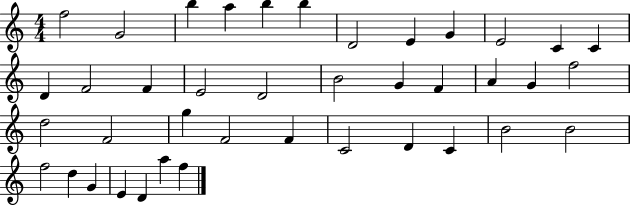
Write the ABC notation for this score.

X:1
T:
M:4/4
L:1/8
K:C
f4 G4 | b2 a2 b2 b2 | D4 E2 G2 | E4 C2 C2 |
D2 F4 F2 | E4 D4 | B4 G2 F2 | A2 G2 f4 |
d4 F4 | g2 F4 F2 | C4 D2 C2 | B4 B4 |
f4 d2 G2 | E2 D2 a2 f2 |]